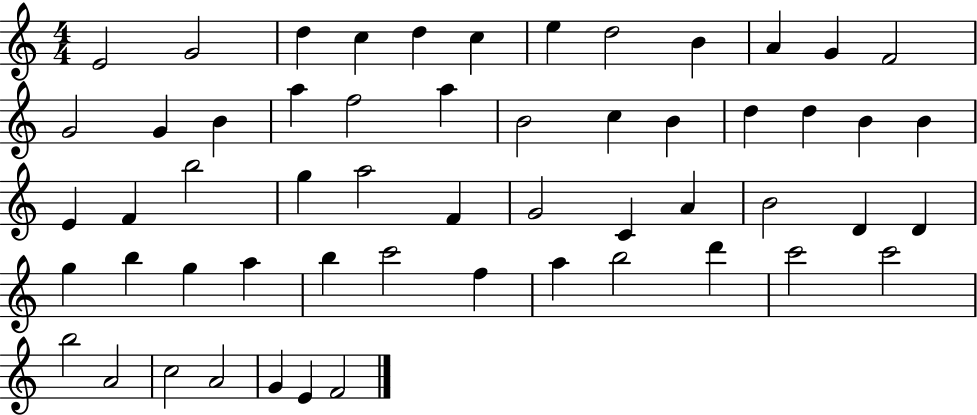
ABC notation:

X:1
T:
M:4/4
L:1/8
K:C
E4 G4 | d2 c2 d2 c2 | e2 d4 B2 | A2 G2 F4 |
G4 G2 B2 | a2 f4 a2 | B4 c2 B2 | d2 d2 B2 B2 |
E2 F2 b4 | g2 a4 F2 | G4 C2 A2 | B4 D2 D2 |
g2 b2 g2 a2 | b2 c'4 f2 | a2 b4 d'2 | c'4 c'4 |
b4 A4 | c4 A4 | G2 E2 F4 |]